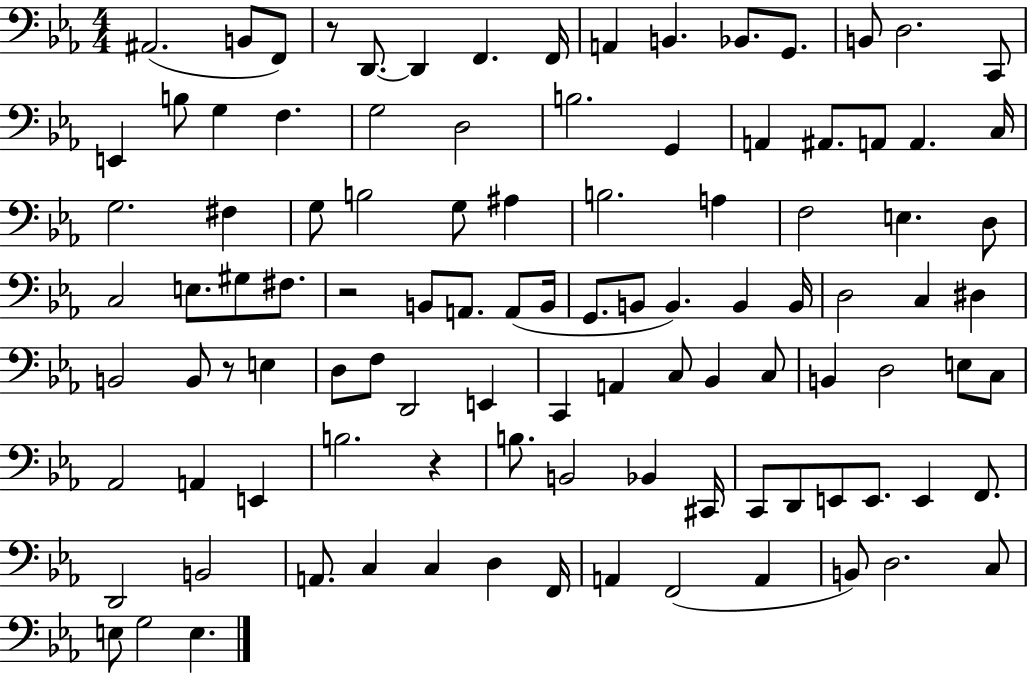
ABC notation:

X:1
T:
M:4/4
L:1/8
K:Eb clef=bass
(^A,,6 =B,, F,,) | z D,,3/2- D,,2 F,,3 F,,/2 | =A,,2 =B,,3 _B,,3/2 G,,3/2 | =B,, D,6 C,, |
=E,,2 =B, G,2 F,3 | G,4 D,4 | =B,6 G,,2 | =A,,2 ^A,,3/2 =A,, =A,,3 C,/2 |
G,6 ^F,2 | G, =B,4 G, ^A,2 | =B,6 =A,2 | F,4 =E,3 D, |
C,4 =E,3/2 ^G, ^F,3/2 | z4 =B,, =A,,3/2 (=A,, =B,,/2 | G,,3/2 =B,, =B,,3) =B,,2 =B,,/2 | D,4 C,2 ^D,2 |
=B,,4 =B,, z =E,2 | D, F, D,,4 =E,,2 | C,,2 =A,,2 C, B,,2 C, | =B,,2 D,4 =E, C, |
A,,4 =A,,2 =E,,2 | =B,6 z2 | =B,3/2 =B,,4 _B,,2 ^C,,/2 | C,, D,, =E,, =E,,3/2 =E,,2 F,,3/2 |
D,,4 =B,,4 | =A,,3/2 C,2 C,2 D,2 F,,/2 | =A,,2 (F,,4 =A,,2 | =B,,) D,6 C, |
=E, G,4 =E,3 |]